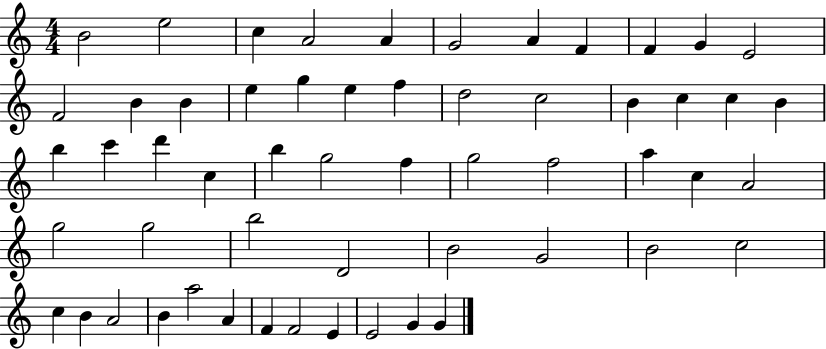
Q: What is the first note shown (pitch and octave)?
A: B4